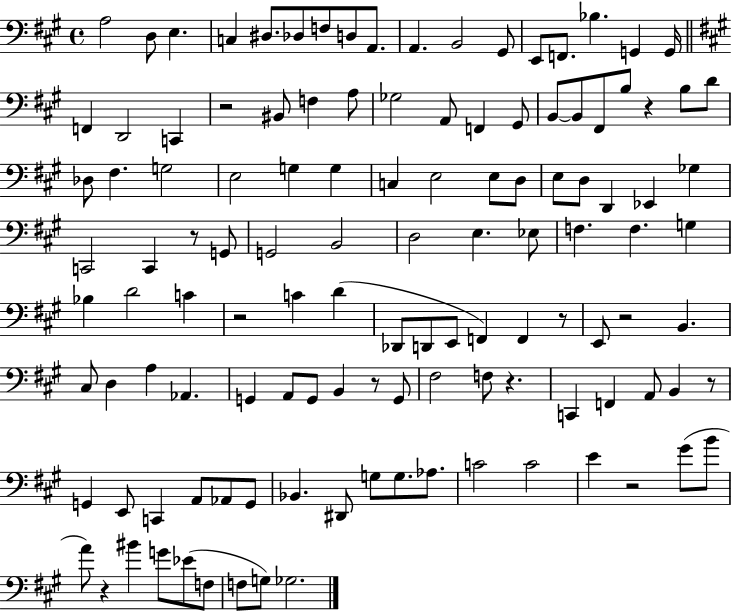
A3/h D3/e E3/q. C3/q D#3/e. Db3/e F3/e D3/e A2/e. A2/q. B2/h G#2/e E2/e F2/e. Bb3/q. G2/q G2/s F2/q D2/h C2/q R/h B#2/e F3/q A3/e Gb3/h A2/e F2/q G#2/e B2/e B2/e F#2/e B3/e R/q B3/e D4/e Db3/e F#3/q. G3/h E3/h G3/q G3/q C3/q E3/h E3/e D3/e E3/e D3/e D2/q Eb2/q Gb3/q C2/h C2/q R/e G2/e G2/h B2/h D3/h E3/q. Eb3/e F3/q. F3/q. G3/q Bb3/q D4/h C4/q R/h C4/q D4/q Db2/e D2/e E2/e F2/q F2/q R/e E2/e R/h B2/q. C#3/e D3/q A3/q Ab2/q. G2/q A2/e G2/e B2/q R/e G2/e F#3/h F3/e R/q. C2/q F2/q A2/e B2/q R/e G2/q E2/e C2/q A2/e Ab2/e G2/e Bb2/q. D#2/e G3/e G3/e. Ab3/e. C4/h C4/h E4/q R/h G#4/e B4/e A4/e R/q B#4/q G4/e Eb4/e F3/e F3/e G3/e Gb3/h.